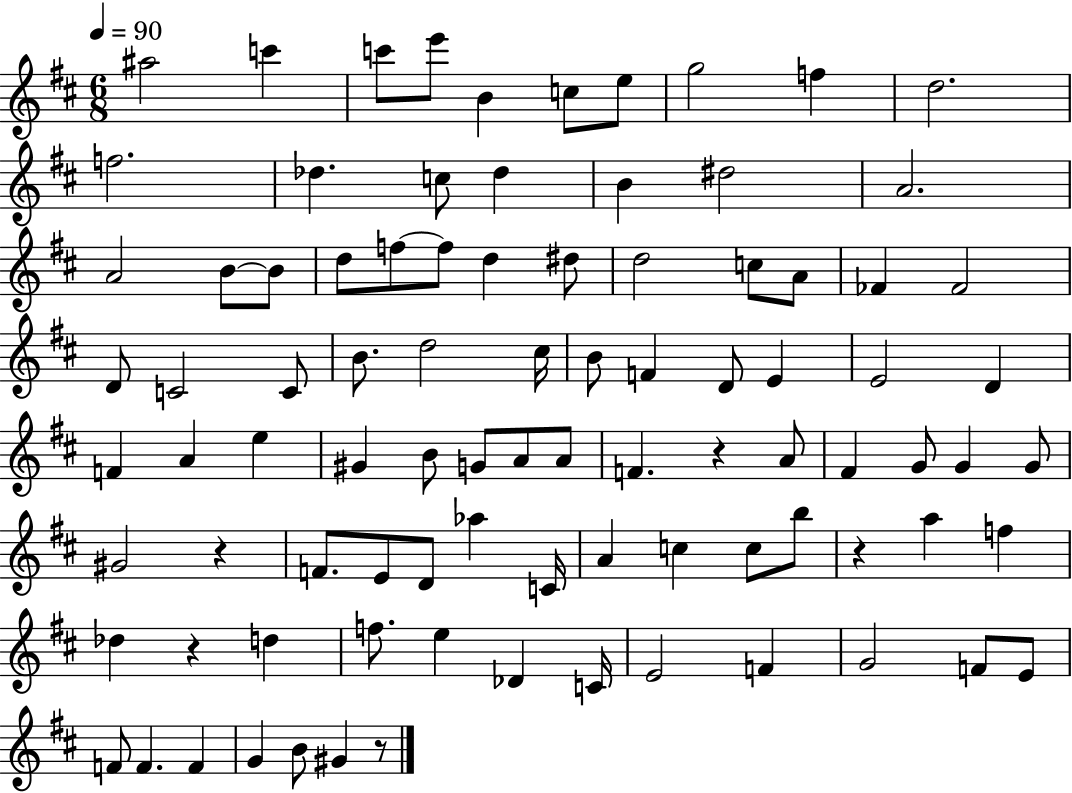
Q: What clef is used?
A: treble